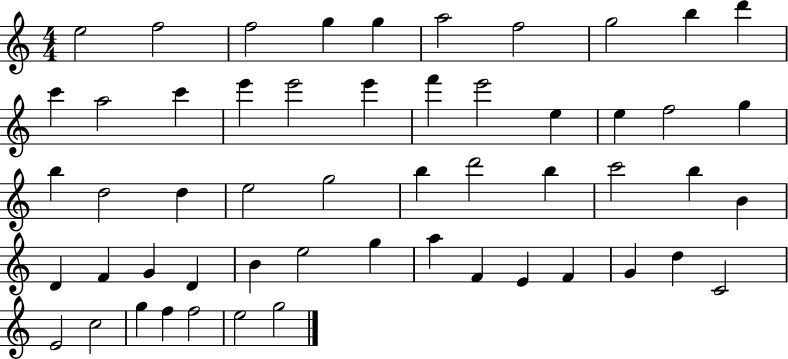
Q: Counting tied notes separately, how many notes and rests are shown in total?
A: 54